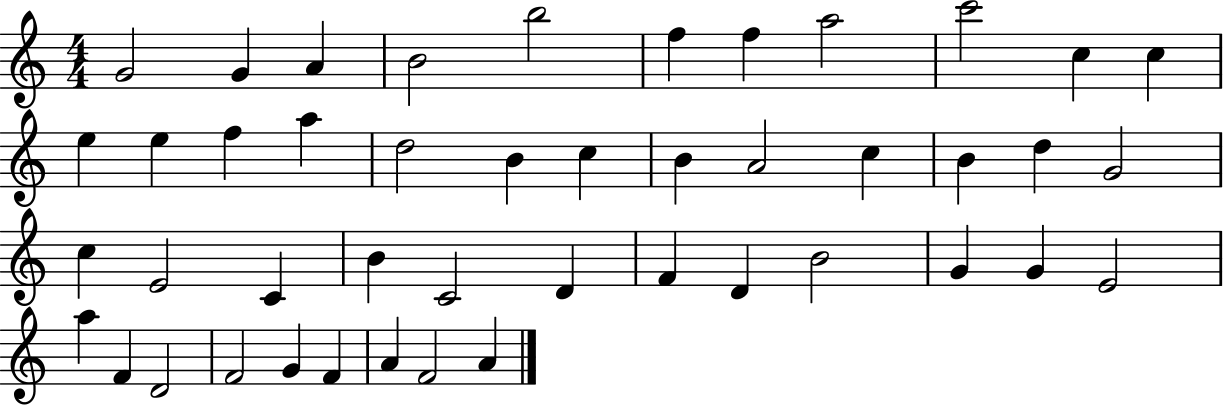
{
  \clef treble
  \numericTimeSignature
  \time 4/4
  \key c \major
  g'2 g'4 a'4 | b'2 b''2 | f''4 f''4 a''2 | c'''2 c''4 c''4 | \break e''4 e''4 f''4 a''4 | d''2 b'4 c''4 | b'4 a'2 c''4 | b'4 d''4 g'2 | \break c''4 e'2 c'4 | b'4 c'2 d'4 | f'4 d'4 b'2 | g'4 g'4 e'2 | \break a''4 f'4 d'2 | f'2 g'4 f'4 | a'4 f'2 a'4 | \bar "|."
}